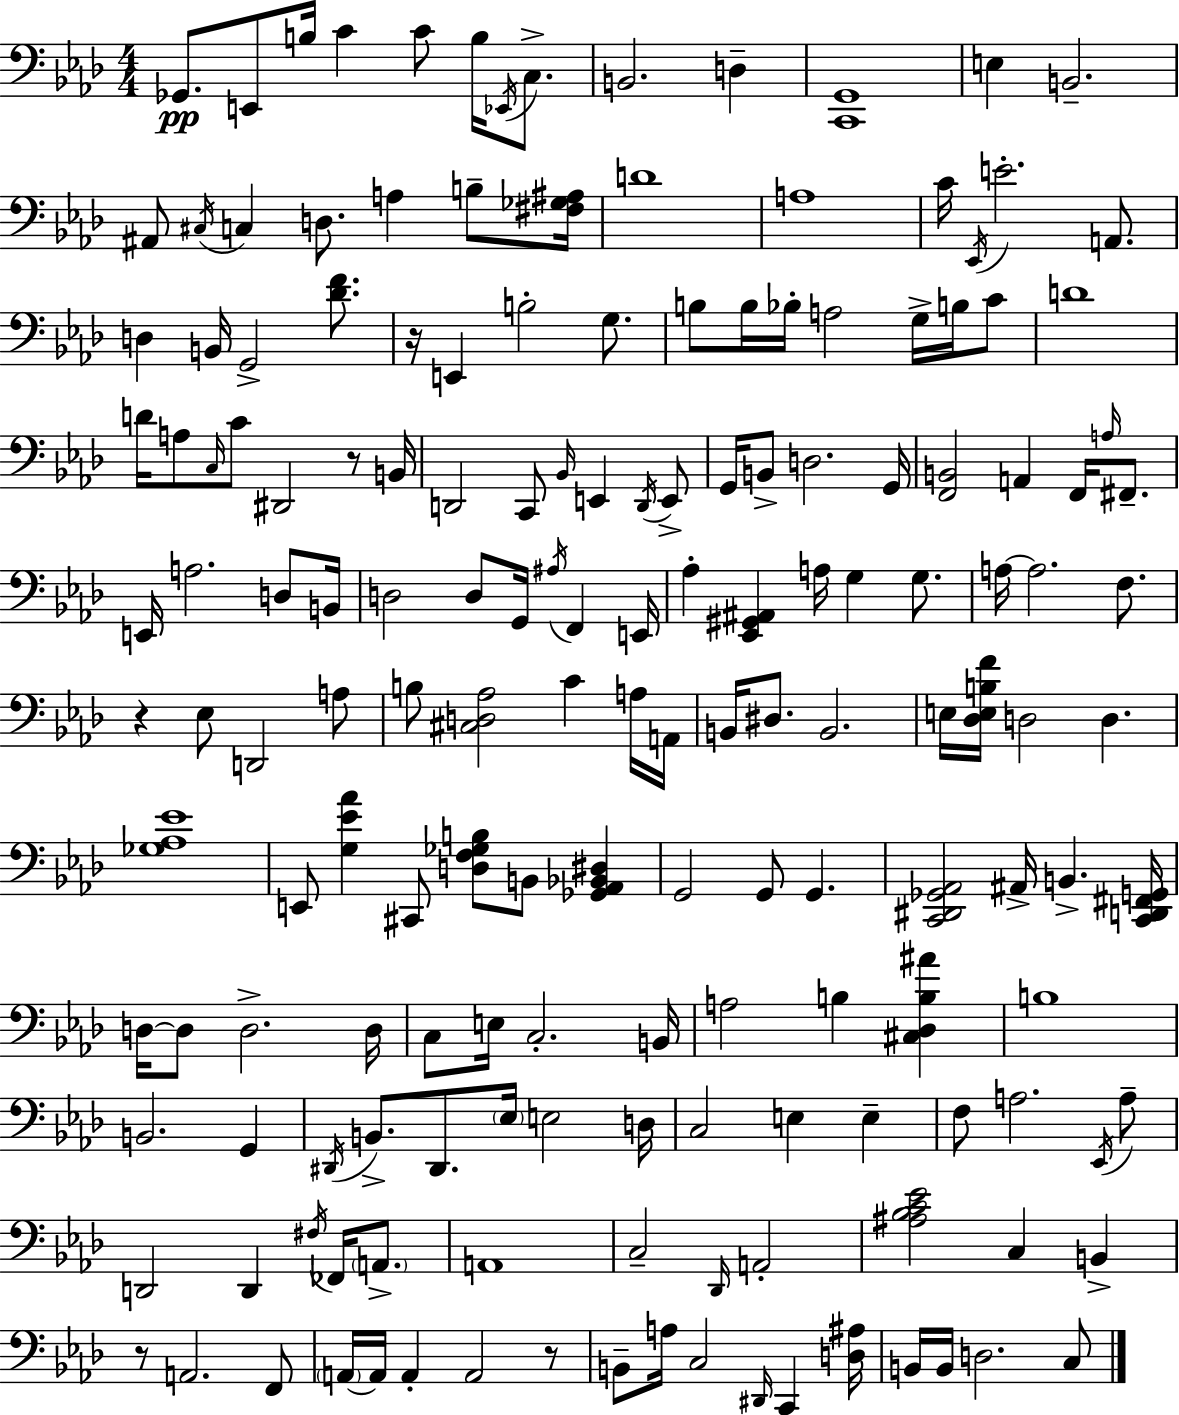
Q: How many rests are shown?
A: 5